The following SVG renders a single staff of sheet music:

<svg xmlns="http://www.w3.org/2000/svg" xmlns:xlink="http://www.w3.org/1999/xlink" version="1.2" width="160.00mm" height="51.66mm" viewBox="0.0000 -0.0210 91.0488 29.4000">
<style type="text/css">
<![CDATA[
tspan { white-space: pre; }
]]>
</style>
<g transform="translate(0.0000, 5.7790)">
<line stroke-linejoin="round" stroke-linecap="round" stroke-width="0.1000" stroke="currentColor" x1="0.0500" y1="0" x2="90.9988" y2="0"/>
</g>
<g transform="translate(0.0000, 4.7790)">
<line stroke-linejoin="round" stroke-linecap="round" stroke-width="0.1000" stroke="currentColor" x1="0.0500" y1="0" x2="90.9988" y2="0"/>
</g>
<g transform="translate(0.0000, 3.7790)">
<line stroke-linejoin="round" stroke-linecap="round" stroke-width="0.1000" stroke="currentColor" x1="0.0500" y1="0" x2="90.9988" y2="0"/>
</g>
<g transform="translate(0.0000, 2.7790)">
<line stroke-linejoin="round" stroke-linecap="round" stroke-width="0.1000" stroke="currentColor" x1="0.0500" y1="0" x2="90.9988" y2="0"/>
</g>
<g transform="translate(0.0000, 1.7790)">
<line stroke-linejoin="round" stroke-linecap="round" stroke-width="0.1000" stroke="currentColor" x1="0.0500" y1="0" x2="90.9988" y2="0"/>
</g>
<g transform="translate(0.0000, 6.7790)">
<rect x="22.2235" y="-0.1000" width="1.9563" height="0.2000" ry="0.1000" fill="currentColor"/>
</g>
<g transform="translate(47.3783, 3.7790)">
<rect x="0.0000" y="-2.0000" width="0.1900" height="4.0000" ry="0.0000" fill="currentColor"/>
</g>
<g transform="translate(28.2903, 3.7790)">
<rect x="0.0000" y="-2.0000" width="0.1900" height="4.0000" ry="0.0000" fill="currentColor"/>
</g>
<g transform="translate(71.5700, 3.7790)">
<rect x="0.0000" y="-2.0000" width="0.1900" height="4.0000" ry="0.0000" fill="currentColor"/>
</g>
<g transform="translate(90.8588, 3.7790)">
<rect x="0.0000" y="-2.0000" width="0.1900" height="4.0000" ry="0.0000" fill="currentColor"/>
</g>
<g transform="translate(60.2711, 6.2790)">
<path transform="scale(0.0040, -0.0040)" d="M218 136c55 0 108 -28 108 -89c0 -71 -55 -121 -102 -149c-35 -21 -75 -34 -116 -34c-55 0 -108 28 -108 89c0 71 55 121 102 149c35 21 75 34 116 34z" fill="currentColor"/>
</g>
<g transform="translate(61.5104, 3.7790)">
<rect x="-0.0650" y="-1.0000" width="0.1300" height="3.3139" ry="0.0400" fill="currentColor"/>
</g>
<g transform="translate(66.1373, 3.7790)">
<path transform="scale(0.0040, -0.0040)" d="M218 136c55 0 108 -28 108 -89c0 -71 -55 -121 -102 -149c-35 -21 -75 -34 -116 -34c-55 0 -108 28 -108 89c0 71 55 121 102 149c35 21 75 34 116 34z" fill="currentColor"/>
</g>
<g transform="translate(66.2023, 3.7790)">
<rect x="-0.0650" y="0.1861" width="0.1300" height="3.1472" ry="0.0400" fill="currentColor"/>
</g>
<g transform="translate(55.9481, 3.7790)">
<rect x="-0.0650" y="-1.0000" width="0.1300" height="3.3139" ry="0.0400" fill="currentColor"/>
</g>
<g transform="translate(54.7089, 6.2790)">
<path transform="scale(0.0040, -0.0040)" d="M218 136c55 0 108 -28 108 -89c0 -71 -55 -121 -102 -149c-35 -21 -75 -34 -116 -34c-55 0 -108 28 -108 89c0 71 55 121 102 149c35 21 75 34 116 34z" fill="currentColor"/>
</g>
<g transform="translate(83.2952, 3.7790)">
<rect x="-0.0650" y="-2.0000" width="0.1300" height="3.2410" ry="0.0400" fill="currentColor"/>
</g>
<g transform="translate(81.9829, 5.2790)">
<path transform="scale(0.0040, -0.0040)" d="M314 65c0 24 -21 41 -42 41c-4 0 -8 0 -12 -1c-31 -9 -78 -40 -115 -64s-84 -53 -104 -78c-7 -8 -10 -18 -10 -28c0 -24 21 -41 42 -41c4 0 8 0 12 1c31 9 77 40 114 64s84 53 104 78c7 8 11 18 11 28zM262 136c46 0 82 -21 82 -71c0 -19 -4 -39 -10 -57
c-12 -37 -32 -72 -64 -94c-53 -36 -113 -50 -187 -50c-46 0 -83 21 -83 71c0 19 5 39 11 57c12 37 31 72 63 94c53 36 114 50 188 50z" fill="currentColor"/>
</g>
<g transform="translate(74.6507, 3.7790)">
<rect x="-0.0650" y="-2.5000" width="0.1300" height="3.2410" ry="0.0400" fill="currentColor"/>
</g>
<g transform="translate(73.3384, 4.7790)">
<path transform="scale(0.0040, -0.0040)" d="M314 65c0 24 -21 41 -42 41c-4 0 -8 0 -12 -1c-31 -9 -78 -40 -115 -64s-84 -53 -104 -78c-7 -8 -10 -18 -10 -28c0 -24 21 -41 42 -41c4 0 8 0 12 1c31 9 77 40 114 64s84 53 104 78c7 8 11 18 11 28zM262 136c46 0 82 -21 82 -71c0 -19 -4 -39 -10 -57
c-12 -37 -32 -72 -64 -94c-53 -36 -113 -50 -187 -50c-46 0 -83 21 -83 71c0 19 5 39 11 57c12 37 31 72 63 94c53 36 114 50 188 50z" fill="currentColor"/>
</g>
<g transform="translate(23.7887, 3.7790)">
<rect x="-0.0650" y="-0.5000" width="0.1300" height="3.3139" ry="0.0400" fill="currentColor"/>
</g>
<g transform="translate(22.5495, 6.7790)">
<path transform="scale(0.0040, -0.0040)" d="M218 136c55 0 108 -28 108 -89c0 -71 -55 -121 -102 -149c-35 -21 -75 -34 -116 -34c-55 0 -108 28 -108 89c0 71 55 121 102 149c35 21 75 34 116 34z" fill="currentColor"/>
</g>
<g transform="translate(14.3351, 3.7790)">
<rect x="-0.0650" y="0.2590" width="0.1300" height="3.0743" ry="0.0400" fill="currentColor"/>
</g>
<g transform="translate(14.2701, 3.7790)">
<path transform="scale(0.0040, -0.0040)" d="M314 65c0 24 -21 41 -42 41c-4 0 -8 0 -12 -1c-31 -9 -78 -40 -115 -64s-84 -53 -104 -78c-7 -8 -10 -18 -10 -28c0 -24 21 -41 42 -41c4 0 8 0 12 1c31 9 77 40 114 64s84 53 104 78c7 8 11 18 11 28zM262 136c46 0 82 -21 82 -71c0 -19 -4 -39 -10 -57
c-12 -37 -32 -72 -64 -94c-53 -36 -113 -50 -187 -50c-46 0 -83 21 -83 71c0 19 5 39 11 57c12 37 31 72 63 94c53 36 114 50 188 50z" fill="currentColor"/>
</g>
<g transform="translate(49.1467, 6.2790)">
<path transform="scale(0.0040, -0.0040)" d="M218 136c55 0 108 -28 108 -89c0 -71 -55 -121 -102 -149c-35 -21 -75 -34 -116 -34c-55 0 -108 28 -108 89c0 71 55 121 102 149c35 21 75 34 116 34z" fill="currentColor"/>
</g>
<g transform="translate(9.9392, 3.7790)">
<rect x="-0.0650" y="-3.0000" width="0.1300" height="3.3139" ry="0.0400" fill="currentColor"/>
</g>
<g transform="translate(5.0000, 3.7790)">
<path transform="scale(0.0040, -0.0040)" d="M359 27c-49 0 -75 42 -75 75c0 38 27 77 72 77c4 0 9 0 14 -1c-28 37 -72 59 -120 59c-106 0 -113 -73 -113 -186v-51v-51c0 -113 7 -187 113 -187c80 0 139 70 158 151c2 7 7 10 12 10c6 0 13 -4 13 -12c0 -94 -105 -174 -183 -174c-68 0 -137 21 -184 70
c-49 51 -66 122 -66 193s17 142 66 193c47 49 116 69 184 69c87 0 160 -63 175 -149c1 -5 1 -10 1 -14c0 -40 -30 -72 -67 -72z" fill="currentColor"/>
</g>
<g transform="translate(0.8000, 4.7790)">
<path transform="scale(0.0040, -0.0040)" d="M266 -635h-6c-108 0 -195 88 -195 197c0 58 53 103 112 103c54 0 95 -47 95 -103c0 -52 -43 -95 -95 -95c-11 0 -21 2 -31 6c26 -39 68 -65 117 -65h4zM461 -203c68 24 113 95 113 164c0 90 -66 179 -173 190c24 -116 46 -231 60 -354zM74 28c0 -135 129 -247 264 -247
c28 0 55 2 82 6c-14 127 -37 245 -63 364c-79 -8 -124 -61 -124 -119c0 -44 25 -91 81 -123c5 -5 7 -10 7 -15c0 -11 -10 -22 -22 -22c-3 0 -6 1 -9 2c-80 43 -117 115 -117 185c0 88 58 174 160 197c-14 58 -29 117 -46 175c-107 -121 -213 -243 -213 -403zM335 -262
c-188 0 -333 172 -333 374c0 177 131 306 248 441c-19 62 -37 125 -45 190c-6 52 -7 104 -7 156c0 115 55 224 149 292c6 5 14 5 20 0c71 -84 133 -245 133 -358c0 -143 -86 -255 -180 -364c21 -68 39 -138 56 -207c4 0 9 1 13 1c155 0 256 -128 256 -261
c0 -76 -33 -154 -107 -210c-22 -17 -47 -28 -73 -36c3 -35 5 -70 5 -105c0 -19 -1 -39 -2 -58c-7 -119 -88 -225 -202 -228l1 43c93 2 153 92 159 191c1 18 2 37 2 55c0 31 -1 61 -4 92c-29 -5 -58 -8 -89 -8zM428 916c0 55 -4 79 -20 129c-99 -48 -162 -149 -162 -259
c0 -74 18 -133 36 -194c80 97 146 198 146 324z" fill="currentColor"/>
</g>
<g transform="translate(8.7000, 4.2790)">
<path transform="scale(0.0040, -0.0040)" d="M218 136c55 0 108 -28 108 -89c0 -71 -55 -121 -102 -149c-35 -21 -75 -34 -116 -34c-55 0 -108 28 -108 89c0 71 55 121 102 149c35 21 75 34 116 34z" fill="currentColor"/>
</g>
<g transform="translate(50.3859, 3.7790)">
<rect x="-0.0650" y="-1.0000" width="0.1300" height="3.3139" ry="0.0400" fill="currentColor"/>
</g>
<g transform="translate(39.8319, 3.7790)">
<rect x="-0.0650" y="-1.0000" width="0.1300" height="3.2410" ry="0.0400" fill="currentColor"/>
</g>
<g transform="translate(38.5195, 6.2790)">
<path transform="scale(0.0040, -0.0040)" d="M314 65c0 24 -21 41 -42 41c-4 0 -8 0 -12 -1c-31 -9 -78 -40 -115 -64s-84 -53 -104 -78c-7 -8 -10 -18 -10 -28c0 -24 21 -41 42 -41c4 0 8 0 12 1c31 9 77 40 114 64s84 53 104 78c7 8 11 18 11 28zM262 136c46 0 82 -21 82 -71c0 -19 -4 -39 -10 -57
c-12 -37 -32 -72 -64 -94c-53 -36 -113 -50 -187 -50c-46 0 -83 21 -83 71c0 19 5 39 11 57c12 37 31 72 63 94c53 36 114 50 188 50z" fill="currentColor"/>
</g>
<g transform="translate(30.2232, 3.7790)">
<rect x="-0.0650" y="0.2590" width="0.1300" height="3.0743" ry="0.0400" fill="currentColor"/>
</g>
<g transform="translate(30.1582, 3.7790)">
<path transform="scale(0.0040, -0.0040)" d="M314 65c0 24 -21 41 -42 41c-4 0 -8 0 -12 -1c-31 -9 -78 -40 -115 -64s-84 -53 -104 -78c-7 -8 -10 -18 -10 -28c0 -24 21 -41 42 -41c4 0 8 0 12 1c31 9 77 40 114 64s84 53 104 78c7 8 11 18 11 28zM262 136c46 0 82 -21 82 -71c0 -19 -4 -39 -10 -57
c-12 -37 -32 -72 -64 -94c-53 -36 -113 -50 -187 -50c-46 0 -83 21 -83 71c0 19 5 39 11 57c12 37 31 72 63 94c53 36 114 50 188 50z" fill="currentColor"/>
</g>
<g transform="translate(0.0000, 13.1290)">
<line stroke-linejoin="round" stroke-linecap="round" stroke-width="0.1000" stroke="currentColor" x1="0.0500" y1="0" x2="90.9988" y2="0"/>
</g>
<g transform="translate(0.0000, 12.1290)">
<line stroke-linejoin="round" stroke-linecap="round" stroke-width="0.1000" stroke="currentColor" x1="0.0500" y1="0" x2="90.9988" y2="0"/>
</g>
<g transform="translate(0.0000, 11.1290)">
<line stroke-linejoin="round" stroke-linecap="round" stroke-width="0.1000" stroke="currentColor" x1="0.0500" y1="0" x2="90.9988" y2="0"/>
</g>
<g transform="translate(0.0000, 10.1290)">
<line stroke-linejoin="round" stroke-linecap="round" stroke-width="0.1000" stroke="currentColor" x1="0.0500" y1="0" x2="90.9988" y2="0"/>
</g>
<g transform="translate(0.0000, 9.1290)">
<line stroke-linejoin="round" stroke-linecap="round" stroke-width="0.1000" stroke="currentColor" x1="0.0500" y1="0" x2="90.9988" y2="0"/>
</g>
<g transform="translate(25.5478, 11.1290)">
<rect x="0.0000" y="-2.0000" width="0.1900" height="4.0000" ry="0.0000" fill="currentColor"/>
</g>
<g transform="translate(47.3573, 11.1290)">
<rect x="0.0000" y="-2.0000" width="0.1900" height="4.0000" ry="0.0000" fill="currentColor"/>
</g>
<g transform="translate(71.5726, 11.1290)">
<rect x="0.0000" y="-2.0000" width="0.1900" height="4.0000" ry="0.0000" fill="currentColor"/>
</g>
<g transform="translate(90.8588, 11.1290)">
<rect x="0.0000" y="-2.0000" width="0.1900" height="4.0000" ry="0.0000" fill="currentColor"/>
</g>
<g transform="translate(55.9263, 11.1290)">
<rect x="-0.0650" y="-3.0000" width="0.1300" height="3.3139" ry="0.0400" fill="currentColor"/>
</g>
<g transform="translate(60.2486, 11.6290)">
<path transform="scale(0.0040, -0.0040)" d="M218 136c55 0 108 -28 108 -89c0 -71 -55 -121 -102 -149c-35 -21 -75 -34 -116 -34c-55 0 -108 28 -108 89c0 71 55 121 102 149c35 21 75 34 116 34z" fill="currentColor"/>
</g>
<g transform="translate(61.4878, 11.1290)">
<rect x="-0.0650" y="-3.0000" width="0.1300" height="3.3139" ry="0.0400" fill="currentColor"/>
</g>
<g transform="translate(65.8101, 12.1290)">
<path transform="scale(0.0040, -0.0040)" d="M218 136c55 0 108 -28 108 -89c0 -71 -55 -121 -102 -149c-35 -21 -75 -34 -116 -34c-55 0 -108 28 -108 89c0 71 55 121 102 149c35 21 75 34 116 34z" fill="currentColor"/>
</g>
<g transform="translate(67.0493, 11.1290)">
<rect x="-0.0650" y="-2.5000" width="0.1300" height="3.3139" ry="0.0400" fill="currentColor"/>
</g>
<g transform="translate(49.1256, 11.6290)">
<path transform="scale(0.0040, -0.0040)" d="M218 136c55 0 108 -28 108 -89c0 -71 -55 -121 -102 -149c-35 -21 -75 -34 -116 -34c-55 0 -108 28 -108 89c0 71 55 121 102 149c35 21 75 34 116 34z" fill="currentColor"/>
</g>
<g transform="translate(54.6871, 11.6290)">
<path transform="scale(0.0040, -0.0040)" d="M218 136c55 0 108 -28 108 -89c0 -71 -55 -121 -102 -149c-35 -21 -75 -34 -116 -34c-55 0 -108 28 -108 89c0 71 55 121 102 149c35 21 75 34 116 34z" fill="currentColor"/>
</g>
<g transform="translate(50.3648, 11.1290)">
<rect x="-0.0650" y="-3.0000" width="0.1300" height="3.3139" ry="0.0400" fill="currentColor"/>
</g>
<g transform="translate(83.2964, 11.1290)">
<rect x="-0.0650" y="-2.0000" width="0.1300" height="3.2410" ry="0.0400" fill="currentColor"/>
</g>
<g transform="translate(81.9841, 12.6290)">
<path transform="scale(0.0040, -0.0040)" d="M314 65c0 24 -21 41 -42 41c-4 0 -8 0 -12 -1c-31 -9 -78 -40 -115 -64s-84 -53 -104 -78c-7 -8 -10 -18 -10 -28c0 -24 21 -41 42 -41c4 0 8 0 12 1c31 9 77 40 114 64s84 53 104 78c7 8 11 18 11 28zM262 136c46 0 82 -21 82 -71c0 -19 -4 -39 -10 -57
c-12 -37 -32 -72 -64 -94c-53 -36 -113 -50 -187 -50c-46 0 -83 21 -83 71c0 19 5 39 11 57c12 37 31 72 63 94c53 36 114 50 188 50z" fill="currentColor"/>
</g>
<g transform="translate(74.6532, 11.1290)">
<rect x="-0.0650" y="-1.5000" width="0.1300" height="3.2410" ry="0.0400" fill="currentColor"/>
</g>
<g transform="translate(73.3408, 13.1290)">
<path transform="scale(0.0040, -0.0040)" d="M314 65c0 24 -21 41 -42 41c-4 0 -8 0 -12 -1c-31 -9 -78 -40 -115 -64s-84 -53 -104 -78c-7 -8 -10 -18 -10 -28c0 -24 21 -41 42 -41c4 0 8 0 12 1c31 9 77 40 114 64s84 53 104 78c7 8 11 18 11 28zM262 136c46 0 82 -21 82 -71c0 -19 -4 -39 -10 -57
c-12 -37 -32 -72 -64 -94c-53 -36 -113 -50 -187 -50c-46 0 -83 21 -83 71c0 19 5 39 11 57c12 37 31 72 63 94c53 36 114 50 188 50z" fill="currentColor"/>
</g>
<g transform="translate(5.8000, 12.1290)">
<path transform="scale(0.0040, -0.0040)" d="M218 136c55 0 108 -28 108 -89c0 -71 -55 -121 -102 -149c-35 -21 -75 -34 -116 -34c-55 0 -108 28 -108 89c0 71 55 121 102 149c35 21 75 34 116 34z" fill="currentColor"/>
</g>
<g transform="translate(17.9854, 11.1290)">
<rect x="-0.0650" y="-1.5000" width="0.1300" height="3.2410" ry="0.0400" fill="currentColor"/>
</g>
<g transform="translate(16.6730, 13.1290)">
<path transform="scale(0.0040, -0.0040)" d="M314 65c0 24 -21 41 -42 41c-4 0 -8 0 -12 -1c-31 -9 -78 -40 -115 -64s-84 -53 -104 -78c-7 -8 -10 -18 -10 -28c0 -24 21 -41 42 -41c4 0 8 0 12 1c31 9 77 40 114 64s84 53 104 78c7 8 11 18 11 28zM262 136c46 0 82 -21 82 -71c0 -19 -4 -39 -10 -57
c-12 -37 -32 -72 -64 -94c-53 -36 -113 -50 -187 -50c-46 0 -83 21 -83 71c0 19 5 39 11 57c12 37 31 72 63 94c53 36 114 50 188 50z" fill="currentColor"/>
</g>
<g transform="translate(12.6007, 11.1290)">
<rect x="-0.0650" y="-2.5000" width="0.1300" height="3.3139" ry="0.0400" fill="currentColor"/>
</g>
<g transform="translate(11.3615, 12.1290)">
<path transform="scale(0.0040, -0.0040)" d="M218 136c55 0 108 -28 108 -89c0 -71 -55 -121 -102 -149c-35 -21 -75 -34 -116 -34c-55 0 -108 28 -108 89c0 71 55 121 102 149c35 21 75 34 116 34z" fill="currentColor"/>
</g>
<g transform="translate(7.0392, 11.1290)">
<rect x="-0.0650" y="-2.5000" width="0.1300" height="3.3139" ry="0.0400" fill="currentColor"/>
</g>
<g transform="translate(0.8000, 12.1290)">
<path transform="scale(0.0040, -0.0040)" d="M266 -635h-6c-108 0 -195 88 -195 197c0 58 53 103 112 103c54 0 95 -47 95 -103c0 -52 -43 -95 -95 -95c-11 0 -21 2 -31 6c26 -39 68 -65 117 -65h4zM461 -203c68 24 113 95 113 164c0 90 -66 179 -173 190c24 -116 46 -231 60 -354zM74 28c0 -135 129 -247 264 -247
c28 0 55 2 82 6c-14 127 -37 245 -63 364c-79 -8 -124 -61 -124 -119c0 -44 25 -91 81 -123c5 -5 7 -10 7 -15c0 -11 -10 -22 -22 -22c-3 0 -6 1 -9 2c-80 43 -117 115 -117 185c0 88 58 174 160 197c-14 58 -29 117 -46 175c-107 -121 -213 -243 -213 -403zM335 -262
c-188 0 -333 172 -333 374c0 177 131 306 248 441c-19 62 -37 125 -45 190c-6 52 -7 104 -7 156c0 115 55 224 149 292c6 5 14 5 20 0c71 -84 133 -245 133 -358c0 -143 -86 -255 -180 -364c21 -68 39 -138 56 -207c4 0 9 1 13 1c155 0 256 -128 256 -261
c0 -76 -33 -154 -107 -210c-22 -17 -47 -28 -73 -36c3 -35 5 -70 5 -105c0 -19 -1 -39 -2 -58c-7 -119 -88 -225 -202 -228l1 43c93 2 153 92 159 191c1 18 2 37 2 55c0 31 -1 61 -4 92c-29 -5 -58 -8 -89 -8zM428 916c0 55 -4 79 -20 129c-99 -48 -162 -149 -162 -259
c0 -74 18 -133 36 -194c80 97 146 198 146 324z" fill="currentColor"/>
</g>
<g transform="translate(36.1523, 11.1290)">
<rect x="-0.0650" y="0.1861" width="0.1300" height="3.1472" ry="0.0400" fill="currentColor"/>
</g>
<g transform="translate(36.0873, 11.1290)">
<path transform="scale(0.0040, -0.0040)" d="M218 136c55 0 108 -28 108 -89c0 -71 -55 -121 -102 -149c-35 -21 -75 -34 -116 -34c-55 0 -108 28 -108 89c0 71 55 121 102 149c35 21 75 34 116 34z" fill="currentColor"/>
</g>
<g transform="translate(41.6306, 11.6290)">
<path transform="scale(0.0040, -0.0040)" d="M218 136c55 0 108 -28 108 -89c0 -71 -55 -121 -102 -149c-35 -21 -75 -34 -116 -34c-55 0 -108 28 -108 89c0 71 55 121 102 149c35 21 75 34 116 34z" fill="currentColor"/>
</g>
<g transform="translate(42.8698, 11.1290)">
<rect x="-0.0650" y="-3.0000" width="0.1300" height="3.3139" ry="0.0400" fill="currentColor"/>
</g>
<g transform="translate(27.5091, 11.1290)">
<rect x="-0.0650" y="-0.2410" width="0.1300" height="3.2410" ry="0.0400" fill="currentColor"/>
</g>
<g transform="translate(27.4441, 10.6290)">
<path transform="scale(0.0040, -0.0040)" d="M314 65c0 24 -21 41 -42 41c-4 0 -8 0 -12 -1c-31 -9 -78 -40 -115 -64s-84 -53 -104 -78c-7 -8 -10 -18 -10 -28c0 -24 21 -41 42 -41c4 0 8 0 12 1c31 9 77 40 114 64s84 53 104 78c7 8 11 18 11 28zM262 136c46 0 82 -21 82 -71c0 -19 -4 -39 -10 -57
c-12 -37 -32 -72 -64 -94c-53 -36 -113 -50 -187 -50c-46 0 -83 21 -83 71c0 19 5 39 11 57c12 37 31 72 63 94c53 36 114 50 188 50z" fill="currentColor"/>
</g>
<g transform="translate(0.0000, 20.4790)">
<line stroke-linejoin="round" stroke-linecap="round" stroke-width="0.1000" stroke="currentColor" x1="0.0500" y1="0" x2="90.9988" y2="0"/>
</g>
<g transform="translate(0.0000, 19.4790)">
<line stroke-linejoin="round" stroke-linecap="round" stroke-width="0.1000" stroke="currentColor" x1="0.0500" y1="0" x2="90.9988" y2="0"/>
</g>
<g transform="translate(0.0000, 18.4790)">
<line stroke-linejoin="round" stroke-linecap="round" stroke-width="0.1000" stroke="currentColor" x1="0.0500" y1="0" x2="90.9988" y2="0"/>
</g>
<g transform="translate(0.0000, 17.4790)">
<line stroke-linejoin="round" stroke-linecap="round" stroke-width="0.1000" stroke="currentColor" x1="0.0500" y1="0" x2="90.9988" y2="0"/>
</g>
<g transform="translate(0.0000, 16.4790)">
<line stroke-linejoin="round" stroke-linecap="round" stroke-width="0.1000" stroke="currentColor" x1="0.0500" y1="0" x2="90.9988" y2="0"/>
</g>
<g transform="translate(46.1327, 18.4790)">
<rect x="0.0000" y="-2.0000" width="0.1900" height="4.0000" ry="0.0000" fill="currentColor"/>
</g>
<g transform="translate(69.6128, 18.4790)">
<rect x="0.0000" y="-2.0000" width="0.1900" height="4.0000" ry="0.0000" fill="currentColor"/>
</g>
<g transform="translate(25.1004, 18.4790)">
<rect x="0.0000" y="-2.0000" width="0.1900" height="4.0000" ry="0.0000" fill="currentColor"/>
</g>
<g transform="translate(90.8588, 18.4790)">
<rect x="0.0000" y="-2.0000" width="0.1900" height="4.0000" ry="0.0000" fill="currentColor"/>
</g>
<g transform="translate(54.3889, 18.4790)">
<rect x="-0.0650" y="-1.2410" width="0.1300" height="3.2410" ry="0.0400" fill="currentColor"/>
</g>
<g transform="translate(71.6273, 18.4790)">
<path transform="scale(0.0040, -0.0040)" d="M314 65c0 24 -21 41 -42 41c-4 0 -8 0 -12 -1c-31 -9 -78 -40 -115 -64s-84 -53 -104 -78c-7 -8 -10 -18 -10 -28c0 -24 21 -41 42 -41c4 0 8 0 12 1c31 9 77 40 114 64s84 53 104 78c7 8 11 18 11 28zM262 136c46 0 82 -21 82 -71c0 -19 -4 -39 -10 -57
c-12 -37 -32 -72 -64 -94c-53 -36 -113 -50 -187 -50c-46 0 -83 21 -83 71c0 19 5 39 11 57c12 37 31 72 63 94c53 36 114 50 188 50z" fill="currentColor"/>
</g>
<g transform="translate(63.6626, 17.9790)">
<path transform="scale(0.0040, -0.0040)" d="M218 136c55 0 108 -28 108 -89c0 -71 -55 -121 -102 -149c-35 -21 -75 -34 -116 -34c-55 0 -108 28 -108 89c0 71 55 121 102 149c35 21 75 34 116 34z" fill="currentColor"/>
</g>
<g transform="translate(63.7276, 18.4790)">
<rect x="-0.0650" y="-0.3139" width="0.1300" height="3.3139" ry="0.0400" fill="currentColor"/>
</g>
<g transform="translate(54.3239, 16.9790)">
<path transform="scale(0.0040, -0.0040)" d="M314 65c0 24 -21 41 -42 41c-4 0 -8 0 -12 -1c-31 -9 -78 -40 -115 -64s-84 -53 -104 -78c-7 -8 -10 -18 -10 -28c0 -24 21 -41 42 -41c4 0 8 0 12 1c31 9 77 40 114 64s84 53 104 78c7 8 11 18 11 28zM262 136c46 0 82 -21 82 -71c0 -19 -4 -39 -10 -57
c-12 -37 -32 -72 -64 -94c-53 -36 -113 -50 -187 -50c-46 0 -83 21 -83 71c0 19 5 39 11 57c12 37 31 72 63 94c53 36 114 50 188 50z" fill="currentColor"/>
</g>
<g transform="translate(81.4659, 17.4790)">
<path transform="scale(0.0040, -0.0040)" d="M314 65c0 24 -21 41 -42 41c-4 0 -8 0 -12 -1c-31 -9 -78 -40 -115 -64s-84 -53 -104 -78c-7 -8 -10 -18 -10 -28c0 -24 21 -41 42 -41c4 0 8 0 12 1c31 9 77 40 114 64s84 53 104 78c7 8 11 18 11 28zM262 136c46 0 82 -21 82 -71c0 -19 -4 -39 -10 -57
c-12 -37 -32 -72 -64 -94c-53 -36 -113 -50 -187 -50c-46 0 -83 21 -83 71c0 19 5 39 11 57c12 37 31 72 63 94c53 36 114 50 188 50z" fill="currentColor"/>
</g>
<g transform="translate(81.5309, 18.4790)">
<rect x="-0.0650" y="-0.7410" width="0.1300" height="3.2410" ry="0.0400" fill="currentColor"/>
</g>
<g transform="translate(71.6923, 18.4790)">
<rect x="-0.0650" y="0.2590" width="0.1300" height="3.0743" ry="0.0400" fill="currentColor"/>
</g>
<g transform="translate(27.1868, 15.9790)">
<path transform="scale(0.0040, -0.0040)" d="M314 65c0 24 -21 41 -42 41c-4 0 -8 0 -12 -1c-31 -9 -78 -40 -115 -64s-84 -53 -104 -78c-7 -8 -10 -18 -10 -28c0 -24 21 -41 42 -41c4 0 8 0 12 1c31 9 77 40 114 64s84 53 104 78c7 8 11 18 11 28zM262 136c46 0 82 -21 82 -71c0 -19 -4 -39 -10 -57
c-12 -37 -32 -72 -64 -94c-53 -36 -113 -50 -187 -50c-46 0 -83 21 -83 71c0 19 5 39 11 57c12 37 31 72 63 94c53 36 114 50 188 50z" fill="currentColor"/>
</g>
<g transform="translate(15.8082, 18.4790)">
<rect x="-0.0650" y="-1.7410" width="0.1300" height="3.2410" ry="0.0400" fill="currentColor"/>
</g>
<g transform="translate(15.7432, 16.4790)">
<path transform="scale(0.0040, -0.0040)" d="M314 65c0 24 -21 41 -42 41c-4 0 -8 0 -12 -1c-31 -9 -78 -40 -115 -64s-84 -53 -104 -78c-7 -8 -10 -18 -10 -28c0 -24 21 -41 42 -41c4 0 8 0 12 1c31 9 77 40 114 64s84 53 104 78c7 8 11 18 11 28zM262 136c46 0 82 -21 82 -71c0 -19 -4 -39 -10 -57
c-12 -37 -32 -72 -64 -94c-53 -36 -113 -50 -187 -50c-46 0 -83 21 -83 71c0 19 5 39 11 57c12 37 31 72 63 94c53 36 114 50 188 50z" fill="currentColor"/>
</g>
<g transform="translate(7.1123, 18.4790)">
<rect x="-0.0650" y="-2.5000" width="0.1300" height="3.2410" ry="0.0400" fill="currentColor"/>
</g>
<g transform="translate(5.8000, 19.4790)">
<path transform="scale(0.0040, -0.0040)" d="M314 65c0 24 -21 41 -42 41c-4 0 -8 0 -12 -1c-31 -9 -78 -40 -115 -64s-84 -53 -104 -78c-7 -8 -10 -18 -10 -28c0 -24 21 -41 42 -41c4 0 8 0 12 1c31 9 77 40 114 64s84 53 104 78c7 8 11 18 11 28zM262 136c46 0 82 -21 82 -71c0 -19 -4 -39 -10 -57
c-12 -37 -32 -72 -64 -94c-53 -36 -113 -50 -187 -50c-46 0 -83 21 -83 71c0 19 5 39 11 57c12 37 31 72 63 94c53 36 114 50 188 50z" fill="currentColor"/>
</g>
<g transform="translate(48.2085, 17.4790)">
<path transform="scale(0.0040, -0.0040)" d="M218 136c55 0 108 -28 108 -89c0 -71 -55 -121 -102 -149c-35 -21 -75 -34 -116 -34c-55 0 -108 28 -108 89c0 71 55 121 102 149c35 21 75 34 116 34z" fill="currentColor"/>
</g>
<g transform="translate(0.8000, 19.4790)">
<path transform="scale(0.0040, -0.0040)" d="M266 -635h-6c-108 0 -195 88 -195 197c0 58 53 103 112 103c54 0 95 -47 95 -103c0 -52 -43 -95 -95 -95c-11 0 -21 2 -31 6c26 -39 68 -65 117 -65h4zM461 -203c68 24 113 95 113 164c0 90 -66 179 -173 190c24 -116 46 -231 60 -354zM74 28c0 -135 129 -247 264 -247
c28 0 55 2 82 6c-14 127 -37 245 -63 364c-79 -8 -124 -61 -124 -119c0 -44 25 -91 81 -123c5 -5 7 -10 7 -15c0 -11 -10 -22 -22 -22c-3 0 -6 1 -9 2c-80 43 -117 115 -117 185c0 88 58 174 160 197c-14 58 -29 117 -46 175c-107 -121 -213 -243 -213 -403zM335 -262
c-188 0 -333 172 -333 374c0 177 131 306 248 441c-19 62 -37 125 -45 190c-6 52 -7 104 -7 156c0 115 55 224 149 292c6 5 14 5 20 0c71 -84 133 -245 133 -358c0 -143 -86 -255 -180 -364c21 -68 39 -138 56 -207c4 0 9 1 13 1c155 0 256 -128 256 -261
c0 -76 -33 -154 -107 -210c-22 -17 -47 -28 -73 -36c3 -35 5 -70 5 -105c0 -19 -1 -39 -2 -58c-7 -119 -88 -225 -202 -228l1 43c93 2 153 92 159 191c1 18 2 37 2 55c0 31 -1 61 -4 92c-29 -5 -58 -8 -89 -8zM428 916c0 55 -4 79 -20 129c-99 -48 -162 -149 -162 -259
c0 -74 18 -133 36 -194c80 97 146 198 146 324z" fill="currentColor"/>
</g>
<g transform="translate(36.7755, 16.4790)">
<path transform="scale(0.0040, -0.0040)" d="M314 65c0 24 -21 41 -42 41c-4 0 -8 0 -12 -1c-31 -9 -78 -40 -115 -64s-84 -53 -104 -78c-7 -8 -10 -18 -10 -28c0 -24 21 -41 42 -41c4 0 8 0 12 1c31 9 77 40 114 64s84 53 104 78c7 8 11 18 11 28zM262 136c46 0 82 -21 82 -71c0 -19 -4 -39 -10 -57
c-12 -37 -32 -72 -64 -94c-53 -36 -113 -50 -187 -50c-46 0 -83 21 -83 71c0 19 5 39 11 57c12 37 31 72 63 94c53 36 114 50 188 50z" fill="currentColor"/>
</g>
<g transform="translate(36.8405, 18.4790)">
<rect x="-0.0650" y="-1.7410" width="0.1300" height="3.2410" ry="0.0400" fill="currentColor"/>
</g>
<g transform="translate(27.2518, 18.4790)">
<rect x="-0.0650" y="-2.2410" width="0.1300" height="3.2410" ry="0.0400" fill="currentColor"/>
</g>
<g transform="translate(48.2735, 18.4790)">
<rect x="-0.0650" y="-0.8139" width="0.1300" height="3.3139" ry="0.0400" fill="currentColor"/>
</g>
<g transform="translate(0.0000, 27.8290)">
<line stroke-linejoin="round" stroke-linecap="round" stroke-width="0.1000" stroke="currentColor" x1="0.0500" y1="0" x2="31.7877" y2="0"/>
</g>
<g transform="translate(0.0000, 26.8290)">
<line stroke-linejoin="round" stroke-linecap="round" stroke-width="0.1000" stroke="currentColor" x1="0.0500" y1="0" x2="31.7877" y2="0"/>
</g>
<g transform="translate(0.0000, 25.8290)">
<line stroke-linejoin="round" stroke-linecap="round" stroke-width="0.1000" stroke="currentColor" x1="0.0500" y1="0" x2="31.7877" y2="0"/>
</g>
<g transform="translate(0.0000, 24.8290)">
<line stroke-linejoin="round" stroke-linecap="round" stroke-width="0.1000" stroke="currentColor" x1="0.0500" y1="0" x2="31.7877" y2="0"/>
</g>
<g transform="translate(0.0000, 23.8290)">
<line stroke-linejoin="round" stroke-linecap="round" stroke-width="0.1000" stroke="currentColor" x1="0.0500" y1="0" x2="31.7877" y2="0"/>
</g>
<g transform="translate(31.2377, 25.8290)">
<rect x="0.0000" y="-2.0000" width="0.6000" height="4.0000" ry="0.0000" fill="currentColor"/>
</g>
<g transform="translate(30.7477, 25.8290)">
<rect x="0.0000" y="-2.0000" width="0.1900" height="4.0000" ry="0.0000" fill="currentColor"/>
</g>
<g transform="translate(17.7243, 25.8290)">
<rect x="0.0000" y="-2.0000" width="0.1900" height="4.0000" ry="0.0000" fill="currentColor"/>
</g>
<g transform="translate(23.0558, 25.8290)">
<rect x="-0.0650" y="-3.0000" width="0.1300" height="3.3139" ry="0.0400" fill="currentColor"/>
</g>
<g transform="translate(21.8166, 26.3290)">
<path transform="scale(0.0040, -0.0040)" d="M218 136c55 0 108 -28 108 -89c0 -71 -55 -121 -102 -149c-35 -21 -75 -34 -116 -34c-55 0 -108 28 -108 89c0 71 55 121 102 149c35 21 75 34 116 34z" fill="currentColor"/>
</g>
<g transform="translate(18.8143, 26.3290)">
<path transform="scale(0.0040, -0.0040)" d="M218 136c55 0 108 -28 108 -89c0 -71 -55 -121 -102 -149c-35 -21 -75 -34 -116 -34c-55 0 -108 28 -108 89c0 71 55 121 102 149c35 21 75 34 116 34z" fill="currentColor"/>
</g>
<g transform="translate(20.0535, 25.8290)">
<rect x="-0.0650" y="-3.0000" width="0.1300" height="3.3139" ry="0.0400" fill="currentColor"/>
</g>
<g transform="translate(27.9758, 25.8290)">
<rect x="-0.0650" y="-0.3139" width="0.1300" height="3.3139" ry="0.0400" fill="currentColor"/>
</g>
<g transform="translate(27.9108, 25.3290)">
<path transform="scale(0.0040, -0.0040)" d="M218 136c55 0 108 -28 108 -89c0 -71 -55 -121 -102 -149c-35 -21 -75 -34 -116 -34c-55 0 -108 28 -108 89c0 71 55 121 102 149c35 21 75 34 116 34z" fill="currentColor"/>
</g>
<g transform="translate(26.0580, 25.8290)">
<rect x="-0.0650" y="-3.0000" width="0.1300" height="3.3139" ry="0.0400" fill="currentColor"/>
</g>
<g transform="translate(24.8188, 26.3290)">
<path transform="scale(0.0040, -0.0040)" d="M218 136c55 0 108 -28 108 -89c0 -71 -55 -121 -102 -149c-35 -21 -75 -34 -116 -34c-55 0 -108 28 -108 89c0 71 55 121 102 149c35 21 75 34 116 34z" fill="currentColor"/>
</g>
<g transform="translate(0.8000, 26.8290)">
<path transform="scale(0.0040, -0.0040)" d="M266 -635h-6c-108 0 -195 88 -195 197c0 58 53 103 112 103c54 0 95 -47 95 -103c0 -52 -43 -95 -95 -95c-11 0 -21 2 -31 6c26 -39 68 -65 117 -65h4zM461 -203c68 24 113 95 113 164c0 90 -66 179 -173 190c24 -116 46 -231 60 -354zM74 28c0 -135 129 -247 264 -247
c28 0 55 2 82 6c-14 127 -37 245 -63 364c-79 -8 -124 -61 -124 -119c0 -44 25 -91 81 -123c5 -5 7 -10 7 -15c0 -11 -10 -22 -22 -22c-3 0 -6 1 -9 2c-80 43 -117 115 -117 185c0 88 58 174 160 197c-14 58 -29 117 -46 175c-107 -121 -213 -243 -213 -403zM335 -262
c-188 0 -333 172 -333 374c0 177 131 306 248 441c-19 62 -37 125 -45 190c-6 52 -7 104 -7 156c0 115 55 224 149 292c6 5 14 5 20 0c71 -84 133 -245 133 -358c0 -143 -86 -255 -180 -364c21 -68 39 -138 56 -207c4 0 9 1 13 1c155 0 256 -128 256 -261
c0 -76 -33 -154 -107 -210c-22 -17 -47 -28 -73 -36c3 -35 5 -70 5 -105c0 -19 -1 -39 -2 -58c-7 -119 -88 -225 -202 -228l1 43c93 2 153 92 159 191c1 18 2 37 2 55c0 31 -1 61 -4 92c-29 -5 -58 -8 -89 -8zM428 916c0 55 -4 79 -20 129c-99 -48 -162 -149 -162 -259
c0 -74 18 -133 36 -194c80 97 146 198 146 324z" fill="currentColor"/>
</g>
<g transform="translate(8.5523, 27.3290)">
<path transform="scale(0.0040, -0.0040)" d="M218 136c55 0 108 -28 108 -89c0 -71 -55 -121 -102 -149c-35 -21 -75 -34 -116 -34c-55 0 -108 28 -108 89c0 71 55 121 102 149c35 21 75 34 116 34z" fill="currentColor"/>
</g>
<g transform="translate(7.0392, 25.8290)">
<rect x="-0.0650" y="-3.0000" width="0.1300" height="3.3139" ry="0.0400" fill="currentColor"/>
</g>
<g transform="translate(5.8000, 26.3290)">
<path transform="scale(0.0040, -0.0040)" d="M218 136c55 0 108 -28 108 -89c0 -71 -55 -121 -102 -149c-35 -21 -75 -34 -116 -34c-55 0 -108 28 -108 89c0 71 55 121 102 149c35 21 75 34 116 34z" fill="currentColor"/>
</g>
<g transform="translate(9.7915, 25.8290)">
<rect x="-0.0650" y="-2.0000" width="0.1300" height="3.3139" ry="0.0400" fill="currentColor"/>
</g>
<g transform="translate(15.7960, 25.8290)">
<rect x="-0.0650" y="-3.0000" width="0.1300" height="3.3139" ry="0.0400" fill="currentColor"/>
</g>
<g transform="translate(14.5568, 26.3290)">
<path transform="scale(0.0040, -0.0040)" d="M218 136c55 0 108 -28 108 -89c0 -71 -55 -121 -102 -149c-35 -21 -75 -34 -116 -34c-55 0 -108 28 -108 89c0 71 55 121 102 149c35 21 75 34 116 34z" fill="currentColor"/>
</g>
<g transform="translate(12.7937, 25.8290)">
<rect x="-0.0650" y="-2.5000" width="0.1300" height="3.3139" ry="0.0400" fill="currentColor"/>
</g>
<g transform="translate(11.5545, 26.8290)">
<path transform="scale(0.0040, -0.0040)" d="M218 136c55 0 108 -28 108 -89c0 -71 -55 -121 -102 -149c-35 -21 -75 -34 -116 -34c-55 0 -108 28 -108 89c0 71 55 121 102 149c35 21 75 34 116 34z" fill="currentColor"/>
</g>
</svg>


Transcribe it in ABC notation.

X:1
T:
M:C
L:1/8
K:C
A2 B4 C2 | B4 D4 | D2 D2 D2 B2 | G4 F4 |
G2 G2 E4 | c4 B2 A2 | A2 A2 A2 G2 | E4 F4 |
G4 f4 | g4 f4 | d2 e4 c2 | B4 d4 |
A2 F2 G2 A2 | A2 A2 A2 c2 |]